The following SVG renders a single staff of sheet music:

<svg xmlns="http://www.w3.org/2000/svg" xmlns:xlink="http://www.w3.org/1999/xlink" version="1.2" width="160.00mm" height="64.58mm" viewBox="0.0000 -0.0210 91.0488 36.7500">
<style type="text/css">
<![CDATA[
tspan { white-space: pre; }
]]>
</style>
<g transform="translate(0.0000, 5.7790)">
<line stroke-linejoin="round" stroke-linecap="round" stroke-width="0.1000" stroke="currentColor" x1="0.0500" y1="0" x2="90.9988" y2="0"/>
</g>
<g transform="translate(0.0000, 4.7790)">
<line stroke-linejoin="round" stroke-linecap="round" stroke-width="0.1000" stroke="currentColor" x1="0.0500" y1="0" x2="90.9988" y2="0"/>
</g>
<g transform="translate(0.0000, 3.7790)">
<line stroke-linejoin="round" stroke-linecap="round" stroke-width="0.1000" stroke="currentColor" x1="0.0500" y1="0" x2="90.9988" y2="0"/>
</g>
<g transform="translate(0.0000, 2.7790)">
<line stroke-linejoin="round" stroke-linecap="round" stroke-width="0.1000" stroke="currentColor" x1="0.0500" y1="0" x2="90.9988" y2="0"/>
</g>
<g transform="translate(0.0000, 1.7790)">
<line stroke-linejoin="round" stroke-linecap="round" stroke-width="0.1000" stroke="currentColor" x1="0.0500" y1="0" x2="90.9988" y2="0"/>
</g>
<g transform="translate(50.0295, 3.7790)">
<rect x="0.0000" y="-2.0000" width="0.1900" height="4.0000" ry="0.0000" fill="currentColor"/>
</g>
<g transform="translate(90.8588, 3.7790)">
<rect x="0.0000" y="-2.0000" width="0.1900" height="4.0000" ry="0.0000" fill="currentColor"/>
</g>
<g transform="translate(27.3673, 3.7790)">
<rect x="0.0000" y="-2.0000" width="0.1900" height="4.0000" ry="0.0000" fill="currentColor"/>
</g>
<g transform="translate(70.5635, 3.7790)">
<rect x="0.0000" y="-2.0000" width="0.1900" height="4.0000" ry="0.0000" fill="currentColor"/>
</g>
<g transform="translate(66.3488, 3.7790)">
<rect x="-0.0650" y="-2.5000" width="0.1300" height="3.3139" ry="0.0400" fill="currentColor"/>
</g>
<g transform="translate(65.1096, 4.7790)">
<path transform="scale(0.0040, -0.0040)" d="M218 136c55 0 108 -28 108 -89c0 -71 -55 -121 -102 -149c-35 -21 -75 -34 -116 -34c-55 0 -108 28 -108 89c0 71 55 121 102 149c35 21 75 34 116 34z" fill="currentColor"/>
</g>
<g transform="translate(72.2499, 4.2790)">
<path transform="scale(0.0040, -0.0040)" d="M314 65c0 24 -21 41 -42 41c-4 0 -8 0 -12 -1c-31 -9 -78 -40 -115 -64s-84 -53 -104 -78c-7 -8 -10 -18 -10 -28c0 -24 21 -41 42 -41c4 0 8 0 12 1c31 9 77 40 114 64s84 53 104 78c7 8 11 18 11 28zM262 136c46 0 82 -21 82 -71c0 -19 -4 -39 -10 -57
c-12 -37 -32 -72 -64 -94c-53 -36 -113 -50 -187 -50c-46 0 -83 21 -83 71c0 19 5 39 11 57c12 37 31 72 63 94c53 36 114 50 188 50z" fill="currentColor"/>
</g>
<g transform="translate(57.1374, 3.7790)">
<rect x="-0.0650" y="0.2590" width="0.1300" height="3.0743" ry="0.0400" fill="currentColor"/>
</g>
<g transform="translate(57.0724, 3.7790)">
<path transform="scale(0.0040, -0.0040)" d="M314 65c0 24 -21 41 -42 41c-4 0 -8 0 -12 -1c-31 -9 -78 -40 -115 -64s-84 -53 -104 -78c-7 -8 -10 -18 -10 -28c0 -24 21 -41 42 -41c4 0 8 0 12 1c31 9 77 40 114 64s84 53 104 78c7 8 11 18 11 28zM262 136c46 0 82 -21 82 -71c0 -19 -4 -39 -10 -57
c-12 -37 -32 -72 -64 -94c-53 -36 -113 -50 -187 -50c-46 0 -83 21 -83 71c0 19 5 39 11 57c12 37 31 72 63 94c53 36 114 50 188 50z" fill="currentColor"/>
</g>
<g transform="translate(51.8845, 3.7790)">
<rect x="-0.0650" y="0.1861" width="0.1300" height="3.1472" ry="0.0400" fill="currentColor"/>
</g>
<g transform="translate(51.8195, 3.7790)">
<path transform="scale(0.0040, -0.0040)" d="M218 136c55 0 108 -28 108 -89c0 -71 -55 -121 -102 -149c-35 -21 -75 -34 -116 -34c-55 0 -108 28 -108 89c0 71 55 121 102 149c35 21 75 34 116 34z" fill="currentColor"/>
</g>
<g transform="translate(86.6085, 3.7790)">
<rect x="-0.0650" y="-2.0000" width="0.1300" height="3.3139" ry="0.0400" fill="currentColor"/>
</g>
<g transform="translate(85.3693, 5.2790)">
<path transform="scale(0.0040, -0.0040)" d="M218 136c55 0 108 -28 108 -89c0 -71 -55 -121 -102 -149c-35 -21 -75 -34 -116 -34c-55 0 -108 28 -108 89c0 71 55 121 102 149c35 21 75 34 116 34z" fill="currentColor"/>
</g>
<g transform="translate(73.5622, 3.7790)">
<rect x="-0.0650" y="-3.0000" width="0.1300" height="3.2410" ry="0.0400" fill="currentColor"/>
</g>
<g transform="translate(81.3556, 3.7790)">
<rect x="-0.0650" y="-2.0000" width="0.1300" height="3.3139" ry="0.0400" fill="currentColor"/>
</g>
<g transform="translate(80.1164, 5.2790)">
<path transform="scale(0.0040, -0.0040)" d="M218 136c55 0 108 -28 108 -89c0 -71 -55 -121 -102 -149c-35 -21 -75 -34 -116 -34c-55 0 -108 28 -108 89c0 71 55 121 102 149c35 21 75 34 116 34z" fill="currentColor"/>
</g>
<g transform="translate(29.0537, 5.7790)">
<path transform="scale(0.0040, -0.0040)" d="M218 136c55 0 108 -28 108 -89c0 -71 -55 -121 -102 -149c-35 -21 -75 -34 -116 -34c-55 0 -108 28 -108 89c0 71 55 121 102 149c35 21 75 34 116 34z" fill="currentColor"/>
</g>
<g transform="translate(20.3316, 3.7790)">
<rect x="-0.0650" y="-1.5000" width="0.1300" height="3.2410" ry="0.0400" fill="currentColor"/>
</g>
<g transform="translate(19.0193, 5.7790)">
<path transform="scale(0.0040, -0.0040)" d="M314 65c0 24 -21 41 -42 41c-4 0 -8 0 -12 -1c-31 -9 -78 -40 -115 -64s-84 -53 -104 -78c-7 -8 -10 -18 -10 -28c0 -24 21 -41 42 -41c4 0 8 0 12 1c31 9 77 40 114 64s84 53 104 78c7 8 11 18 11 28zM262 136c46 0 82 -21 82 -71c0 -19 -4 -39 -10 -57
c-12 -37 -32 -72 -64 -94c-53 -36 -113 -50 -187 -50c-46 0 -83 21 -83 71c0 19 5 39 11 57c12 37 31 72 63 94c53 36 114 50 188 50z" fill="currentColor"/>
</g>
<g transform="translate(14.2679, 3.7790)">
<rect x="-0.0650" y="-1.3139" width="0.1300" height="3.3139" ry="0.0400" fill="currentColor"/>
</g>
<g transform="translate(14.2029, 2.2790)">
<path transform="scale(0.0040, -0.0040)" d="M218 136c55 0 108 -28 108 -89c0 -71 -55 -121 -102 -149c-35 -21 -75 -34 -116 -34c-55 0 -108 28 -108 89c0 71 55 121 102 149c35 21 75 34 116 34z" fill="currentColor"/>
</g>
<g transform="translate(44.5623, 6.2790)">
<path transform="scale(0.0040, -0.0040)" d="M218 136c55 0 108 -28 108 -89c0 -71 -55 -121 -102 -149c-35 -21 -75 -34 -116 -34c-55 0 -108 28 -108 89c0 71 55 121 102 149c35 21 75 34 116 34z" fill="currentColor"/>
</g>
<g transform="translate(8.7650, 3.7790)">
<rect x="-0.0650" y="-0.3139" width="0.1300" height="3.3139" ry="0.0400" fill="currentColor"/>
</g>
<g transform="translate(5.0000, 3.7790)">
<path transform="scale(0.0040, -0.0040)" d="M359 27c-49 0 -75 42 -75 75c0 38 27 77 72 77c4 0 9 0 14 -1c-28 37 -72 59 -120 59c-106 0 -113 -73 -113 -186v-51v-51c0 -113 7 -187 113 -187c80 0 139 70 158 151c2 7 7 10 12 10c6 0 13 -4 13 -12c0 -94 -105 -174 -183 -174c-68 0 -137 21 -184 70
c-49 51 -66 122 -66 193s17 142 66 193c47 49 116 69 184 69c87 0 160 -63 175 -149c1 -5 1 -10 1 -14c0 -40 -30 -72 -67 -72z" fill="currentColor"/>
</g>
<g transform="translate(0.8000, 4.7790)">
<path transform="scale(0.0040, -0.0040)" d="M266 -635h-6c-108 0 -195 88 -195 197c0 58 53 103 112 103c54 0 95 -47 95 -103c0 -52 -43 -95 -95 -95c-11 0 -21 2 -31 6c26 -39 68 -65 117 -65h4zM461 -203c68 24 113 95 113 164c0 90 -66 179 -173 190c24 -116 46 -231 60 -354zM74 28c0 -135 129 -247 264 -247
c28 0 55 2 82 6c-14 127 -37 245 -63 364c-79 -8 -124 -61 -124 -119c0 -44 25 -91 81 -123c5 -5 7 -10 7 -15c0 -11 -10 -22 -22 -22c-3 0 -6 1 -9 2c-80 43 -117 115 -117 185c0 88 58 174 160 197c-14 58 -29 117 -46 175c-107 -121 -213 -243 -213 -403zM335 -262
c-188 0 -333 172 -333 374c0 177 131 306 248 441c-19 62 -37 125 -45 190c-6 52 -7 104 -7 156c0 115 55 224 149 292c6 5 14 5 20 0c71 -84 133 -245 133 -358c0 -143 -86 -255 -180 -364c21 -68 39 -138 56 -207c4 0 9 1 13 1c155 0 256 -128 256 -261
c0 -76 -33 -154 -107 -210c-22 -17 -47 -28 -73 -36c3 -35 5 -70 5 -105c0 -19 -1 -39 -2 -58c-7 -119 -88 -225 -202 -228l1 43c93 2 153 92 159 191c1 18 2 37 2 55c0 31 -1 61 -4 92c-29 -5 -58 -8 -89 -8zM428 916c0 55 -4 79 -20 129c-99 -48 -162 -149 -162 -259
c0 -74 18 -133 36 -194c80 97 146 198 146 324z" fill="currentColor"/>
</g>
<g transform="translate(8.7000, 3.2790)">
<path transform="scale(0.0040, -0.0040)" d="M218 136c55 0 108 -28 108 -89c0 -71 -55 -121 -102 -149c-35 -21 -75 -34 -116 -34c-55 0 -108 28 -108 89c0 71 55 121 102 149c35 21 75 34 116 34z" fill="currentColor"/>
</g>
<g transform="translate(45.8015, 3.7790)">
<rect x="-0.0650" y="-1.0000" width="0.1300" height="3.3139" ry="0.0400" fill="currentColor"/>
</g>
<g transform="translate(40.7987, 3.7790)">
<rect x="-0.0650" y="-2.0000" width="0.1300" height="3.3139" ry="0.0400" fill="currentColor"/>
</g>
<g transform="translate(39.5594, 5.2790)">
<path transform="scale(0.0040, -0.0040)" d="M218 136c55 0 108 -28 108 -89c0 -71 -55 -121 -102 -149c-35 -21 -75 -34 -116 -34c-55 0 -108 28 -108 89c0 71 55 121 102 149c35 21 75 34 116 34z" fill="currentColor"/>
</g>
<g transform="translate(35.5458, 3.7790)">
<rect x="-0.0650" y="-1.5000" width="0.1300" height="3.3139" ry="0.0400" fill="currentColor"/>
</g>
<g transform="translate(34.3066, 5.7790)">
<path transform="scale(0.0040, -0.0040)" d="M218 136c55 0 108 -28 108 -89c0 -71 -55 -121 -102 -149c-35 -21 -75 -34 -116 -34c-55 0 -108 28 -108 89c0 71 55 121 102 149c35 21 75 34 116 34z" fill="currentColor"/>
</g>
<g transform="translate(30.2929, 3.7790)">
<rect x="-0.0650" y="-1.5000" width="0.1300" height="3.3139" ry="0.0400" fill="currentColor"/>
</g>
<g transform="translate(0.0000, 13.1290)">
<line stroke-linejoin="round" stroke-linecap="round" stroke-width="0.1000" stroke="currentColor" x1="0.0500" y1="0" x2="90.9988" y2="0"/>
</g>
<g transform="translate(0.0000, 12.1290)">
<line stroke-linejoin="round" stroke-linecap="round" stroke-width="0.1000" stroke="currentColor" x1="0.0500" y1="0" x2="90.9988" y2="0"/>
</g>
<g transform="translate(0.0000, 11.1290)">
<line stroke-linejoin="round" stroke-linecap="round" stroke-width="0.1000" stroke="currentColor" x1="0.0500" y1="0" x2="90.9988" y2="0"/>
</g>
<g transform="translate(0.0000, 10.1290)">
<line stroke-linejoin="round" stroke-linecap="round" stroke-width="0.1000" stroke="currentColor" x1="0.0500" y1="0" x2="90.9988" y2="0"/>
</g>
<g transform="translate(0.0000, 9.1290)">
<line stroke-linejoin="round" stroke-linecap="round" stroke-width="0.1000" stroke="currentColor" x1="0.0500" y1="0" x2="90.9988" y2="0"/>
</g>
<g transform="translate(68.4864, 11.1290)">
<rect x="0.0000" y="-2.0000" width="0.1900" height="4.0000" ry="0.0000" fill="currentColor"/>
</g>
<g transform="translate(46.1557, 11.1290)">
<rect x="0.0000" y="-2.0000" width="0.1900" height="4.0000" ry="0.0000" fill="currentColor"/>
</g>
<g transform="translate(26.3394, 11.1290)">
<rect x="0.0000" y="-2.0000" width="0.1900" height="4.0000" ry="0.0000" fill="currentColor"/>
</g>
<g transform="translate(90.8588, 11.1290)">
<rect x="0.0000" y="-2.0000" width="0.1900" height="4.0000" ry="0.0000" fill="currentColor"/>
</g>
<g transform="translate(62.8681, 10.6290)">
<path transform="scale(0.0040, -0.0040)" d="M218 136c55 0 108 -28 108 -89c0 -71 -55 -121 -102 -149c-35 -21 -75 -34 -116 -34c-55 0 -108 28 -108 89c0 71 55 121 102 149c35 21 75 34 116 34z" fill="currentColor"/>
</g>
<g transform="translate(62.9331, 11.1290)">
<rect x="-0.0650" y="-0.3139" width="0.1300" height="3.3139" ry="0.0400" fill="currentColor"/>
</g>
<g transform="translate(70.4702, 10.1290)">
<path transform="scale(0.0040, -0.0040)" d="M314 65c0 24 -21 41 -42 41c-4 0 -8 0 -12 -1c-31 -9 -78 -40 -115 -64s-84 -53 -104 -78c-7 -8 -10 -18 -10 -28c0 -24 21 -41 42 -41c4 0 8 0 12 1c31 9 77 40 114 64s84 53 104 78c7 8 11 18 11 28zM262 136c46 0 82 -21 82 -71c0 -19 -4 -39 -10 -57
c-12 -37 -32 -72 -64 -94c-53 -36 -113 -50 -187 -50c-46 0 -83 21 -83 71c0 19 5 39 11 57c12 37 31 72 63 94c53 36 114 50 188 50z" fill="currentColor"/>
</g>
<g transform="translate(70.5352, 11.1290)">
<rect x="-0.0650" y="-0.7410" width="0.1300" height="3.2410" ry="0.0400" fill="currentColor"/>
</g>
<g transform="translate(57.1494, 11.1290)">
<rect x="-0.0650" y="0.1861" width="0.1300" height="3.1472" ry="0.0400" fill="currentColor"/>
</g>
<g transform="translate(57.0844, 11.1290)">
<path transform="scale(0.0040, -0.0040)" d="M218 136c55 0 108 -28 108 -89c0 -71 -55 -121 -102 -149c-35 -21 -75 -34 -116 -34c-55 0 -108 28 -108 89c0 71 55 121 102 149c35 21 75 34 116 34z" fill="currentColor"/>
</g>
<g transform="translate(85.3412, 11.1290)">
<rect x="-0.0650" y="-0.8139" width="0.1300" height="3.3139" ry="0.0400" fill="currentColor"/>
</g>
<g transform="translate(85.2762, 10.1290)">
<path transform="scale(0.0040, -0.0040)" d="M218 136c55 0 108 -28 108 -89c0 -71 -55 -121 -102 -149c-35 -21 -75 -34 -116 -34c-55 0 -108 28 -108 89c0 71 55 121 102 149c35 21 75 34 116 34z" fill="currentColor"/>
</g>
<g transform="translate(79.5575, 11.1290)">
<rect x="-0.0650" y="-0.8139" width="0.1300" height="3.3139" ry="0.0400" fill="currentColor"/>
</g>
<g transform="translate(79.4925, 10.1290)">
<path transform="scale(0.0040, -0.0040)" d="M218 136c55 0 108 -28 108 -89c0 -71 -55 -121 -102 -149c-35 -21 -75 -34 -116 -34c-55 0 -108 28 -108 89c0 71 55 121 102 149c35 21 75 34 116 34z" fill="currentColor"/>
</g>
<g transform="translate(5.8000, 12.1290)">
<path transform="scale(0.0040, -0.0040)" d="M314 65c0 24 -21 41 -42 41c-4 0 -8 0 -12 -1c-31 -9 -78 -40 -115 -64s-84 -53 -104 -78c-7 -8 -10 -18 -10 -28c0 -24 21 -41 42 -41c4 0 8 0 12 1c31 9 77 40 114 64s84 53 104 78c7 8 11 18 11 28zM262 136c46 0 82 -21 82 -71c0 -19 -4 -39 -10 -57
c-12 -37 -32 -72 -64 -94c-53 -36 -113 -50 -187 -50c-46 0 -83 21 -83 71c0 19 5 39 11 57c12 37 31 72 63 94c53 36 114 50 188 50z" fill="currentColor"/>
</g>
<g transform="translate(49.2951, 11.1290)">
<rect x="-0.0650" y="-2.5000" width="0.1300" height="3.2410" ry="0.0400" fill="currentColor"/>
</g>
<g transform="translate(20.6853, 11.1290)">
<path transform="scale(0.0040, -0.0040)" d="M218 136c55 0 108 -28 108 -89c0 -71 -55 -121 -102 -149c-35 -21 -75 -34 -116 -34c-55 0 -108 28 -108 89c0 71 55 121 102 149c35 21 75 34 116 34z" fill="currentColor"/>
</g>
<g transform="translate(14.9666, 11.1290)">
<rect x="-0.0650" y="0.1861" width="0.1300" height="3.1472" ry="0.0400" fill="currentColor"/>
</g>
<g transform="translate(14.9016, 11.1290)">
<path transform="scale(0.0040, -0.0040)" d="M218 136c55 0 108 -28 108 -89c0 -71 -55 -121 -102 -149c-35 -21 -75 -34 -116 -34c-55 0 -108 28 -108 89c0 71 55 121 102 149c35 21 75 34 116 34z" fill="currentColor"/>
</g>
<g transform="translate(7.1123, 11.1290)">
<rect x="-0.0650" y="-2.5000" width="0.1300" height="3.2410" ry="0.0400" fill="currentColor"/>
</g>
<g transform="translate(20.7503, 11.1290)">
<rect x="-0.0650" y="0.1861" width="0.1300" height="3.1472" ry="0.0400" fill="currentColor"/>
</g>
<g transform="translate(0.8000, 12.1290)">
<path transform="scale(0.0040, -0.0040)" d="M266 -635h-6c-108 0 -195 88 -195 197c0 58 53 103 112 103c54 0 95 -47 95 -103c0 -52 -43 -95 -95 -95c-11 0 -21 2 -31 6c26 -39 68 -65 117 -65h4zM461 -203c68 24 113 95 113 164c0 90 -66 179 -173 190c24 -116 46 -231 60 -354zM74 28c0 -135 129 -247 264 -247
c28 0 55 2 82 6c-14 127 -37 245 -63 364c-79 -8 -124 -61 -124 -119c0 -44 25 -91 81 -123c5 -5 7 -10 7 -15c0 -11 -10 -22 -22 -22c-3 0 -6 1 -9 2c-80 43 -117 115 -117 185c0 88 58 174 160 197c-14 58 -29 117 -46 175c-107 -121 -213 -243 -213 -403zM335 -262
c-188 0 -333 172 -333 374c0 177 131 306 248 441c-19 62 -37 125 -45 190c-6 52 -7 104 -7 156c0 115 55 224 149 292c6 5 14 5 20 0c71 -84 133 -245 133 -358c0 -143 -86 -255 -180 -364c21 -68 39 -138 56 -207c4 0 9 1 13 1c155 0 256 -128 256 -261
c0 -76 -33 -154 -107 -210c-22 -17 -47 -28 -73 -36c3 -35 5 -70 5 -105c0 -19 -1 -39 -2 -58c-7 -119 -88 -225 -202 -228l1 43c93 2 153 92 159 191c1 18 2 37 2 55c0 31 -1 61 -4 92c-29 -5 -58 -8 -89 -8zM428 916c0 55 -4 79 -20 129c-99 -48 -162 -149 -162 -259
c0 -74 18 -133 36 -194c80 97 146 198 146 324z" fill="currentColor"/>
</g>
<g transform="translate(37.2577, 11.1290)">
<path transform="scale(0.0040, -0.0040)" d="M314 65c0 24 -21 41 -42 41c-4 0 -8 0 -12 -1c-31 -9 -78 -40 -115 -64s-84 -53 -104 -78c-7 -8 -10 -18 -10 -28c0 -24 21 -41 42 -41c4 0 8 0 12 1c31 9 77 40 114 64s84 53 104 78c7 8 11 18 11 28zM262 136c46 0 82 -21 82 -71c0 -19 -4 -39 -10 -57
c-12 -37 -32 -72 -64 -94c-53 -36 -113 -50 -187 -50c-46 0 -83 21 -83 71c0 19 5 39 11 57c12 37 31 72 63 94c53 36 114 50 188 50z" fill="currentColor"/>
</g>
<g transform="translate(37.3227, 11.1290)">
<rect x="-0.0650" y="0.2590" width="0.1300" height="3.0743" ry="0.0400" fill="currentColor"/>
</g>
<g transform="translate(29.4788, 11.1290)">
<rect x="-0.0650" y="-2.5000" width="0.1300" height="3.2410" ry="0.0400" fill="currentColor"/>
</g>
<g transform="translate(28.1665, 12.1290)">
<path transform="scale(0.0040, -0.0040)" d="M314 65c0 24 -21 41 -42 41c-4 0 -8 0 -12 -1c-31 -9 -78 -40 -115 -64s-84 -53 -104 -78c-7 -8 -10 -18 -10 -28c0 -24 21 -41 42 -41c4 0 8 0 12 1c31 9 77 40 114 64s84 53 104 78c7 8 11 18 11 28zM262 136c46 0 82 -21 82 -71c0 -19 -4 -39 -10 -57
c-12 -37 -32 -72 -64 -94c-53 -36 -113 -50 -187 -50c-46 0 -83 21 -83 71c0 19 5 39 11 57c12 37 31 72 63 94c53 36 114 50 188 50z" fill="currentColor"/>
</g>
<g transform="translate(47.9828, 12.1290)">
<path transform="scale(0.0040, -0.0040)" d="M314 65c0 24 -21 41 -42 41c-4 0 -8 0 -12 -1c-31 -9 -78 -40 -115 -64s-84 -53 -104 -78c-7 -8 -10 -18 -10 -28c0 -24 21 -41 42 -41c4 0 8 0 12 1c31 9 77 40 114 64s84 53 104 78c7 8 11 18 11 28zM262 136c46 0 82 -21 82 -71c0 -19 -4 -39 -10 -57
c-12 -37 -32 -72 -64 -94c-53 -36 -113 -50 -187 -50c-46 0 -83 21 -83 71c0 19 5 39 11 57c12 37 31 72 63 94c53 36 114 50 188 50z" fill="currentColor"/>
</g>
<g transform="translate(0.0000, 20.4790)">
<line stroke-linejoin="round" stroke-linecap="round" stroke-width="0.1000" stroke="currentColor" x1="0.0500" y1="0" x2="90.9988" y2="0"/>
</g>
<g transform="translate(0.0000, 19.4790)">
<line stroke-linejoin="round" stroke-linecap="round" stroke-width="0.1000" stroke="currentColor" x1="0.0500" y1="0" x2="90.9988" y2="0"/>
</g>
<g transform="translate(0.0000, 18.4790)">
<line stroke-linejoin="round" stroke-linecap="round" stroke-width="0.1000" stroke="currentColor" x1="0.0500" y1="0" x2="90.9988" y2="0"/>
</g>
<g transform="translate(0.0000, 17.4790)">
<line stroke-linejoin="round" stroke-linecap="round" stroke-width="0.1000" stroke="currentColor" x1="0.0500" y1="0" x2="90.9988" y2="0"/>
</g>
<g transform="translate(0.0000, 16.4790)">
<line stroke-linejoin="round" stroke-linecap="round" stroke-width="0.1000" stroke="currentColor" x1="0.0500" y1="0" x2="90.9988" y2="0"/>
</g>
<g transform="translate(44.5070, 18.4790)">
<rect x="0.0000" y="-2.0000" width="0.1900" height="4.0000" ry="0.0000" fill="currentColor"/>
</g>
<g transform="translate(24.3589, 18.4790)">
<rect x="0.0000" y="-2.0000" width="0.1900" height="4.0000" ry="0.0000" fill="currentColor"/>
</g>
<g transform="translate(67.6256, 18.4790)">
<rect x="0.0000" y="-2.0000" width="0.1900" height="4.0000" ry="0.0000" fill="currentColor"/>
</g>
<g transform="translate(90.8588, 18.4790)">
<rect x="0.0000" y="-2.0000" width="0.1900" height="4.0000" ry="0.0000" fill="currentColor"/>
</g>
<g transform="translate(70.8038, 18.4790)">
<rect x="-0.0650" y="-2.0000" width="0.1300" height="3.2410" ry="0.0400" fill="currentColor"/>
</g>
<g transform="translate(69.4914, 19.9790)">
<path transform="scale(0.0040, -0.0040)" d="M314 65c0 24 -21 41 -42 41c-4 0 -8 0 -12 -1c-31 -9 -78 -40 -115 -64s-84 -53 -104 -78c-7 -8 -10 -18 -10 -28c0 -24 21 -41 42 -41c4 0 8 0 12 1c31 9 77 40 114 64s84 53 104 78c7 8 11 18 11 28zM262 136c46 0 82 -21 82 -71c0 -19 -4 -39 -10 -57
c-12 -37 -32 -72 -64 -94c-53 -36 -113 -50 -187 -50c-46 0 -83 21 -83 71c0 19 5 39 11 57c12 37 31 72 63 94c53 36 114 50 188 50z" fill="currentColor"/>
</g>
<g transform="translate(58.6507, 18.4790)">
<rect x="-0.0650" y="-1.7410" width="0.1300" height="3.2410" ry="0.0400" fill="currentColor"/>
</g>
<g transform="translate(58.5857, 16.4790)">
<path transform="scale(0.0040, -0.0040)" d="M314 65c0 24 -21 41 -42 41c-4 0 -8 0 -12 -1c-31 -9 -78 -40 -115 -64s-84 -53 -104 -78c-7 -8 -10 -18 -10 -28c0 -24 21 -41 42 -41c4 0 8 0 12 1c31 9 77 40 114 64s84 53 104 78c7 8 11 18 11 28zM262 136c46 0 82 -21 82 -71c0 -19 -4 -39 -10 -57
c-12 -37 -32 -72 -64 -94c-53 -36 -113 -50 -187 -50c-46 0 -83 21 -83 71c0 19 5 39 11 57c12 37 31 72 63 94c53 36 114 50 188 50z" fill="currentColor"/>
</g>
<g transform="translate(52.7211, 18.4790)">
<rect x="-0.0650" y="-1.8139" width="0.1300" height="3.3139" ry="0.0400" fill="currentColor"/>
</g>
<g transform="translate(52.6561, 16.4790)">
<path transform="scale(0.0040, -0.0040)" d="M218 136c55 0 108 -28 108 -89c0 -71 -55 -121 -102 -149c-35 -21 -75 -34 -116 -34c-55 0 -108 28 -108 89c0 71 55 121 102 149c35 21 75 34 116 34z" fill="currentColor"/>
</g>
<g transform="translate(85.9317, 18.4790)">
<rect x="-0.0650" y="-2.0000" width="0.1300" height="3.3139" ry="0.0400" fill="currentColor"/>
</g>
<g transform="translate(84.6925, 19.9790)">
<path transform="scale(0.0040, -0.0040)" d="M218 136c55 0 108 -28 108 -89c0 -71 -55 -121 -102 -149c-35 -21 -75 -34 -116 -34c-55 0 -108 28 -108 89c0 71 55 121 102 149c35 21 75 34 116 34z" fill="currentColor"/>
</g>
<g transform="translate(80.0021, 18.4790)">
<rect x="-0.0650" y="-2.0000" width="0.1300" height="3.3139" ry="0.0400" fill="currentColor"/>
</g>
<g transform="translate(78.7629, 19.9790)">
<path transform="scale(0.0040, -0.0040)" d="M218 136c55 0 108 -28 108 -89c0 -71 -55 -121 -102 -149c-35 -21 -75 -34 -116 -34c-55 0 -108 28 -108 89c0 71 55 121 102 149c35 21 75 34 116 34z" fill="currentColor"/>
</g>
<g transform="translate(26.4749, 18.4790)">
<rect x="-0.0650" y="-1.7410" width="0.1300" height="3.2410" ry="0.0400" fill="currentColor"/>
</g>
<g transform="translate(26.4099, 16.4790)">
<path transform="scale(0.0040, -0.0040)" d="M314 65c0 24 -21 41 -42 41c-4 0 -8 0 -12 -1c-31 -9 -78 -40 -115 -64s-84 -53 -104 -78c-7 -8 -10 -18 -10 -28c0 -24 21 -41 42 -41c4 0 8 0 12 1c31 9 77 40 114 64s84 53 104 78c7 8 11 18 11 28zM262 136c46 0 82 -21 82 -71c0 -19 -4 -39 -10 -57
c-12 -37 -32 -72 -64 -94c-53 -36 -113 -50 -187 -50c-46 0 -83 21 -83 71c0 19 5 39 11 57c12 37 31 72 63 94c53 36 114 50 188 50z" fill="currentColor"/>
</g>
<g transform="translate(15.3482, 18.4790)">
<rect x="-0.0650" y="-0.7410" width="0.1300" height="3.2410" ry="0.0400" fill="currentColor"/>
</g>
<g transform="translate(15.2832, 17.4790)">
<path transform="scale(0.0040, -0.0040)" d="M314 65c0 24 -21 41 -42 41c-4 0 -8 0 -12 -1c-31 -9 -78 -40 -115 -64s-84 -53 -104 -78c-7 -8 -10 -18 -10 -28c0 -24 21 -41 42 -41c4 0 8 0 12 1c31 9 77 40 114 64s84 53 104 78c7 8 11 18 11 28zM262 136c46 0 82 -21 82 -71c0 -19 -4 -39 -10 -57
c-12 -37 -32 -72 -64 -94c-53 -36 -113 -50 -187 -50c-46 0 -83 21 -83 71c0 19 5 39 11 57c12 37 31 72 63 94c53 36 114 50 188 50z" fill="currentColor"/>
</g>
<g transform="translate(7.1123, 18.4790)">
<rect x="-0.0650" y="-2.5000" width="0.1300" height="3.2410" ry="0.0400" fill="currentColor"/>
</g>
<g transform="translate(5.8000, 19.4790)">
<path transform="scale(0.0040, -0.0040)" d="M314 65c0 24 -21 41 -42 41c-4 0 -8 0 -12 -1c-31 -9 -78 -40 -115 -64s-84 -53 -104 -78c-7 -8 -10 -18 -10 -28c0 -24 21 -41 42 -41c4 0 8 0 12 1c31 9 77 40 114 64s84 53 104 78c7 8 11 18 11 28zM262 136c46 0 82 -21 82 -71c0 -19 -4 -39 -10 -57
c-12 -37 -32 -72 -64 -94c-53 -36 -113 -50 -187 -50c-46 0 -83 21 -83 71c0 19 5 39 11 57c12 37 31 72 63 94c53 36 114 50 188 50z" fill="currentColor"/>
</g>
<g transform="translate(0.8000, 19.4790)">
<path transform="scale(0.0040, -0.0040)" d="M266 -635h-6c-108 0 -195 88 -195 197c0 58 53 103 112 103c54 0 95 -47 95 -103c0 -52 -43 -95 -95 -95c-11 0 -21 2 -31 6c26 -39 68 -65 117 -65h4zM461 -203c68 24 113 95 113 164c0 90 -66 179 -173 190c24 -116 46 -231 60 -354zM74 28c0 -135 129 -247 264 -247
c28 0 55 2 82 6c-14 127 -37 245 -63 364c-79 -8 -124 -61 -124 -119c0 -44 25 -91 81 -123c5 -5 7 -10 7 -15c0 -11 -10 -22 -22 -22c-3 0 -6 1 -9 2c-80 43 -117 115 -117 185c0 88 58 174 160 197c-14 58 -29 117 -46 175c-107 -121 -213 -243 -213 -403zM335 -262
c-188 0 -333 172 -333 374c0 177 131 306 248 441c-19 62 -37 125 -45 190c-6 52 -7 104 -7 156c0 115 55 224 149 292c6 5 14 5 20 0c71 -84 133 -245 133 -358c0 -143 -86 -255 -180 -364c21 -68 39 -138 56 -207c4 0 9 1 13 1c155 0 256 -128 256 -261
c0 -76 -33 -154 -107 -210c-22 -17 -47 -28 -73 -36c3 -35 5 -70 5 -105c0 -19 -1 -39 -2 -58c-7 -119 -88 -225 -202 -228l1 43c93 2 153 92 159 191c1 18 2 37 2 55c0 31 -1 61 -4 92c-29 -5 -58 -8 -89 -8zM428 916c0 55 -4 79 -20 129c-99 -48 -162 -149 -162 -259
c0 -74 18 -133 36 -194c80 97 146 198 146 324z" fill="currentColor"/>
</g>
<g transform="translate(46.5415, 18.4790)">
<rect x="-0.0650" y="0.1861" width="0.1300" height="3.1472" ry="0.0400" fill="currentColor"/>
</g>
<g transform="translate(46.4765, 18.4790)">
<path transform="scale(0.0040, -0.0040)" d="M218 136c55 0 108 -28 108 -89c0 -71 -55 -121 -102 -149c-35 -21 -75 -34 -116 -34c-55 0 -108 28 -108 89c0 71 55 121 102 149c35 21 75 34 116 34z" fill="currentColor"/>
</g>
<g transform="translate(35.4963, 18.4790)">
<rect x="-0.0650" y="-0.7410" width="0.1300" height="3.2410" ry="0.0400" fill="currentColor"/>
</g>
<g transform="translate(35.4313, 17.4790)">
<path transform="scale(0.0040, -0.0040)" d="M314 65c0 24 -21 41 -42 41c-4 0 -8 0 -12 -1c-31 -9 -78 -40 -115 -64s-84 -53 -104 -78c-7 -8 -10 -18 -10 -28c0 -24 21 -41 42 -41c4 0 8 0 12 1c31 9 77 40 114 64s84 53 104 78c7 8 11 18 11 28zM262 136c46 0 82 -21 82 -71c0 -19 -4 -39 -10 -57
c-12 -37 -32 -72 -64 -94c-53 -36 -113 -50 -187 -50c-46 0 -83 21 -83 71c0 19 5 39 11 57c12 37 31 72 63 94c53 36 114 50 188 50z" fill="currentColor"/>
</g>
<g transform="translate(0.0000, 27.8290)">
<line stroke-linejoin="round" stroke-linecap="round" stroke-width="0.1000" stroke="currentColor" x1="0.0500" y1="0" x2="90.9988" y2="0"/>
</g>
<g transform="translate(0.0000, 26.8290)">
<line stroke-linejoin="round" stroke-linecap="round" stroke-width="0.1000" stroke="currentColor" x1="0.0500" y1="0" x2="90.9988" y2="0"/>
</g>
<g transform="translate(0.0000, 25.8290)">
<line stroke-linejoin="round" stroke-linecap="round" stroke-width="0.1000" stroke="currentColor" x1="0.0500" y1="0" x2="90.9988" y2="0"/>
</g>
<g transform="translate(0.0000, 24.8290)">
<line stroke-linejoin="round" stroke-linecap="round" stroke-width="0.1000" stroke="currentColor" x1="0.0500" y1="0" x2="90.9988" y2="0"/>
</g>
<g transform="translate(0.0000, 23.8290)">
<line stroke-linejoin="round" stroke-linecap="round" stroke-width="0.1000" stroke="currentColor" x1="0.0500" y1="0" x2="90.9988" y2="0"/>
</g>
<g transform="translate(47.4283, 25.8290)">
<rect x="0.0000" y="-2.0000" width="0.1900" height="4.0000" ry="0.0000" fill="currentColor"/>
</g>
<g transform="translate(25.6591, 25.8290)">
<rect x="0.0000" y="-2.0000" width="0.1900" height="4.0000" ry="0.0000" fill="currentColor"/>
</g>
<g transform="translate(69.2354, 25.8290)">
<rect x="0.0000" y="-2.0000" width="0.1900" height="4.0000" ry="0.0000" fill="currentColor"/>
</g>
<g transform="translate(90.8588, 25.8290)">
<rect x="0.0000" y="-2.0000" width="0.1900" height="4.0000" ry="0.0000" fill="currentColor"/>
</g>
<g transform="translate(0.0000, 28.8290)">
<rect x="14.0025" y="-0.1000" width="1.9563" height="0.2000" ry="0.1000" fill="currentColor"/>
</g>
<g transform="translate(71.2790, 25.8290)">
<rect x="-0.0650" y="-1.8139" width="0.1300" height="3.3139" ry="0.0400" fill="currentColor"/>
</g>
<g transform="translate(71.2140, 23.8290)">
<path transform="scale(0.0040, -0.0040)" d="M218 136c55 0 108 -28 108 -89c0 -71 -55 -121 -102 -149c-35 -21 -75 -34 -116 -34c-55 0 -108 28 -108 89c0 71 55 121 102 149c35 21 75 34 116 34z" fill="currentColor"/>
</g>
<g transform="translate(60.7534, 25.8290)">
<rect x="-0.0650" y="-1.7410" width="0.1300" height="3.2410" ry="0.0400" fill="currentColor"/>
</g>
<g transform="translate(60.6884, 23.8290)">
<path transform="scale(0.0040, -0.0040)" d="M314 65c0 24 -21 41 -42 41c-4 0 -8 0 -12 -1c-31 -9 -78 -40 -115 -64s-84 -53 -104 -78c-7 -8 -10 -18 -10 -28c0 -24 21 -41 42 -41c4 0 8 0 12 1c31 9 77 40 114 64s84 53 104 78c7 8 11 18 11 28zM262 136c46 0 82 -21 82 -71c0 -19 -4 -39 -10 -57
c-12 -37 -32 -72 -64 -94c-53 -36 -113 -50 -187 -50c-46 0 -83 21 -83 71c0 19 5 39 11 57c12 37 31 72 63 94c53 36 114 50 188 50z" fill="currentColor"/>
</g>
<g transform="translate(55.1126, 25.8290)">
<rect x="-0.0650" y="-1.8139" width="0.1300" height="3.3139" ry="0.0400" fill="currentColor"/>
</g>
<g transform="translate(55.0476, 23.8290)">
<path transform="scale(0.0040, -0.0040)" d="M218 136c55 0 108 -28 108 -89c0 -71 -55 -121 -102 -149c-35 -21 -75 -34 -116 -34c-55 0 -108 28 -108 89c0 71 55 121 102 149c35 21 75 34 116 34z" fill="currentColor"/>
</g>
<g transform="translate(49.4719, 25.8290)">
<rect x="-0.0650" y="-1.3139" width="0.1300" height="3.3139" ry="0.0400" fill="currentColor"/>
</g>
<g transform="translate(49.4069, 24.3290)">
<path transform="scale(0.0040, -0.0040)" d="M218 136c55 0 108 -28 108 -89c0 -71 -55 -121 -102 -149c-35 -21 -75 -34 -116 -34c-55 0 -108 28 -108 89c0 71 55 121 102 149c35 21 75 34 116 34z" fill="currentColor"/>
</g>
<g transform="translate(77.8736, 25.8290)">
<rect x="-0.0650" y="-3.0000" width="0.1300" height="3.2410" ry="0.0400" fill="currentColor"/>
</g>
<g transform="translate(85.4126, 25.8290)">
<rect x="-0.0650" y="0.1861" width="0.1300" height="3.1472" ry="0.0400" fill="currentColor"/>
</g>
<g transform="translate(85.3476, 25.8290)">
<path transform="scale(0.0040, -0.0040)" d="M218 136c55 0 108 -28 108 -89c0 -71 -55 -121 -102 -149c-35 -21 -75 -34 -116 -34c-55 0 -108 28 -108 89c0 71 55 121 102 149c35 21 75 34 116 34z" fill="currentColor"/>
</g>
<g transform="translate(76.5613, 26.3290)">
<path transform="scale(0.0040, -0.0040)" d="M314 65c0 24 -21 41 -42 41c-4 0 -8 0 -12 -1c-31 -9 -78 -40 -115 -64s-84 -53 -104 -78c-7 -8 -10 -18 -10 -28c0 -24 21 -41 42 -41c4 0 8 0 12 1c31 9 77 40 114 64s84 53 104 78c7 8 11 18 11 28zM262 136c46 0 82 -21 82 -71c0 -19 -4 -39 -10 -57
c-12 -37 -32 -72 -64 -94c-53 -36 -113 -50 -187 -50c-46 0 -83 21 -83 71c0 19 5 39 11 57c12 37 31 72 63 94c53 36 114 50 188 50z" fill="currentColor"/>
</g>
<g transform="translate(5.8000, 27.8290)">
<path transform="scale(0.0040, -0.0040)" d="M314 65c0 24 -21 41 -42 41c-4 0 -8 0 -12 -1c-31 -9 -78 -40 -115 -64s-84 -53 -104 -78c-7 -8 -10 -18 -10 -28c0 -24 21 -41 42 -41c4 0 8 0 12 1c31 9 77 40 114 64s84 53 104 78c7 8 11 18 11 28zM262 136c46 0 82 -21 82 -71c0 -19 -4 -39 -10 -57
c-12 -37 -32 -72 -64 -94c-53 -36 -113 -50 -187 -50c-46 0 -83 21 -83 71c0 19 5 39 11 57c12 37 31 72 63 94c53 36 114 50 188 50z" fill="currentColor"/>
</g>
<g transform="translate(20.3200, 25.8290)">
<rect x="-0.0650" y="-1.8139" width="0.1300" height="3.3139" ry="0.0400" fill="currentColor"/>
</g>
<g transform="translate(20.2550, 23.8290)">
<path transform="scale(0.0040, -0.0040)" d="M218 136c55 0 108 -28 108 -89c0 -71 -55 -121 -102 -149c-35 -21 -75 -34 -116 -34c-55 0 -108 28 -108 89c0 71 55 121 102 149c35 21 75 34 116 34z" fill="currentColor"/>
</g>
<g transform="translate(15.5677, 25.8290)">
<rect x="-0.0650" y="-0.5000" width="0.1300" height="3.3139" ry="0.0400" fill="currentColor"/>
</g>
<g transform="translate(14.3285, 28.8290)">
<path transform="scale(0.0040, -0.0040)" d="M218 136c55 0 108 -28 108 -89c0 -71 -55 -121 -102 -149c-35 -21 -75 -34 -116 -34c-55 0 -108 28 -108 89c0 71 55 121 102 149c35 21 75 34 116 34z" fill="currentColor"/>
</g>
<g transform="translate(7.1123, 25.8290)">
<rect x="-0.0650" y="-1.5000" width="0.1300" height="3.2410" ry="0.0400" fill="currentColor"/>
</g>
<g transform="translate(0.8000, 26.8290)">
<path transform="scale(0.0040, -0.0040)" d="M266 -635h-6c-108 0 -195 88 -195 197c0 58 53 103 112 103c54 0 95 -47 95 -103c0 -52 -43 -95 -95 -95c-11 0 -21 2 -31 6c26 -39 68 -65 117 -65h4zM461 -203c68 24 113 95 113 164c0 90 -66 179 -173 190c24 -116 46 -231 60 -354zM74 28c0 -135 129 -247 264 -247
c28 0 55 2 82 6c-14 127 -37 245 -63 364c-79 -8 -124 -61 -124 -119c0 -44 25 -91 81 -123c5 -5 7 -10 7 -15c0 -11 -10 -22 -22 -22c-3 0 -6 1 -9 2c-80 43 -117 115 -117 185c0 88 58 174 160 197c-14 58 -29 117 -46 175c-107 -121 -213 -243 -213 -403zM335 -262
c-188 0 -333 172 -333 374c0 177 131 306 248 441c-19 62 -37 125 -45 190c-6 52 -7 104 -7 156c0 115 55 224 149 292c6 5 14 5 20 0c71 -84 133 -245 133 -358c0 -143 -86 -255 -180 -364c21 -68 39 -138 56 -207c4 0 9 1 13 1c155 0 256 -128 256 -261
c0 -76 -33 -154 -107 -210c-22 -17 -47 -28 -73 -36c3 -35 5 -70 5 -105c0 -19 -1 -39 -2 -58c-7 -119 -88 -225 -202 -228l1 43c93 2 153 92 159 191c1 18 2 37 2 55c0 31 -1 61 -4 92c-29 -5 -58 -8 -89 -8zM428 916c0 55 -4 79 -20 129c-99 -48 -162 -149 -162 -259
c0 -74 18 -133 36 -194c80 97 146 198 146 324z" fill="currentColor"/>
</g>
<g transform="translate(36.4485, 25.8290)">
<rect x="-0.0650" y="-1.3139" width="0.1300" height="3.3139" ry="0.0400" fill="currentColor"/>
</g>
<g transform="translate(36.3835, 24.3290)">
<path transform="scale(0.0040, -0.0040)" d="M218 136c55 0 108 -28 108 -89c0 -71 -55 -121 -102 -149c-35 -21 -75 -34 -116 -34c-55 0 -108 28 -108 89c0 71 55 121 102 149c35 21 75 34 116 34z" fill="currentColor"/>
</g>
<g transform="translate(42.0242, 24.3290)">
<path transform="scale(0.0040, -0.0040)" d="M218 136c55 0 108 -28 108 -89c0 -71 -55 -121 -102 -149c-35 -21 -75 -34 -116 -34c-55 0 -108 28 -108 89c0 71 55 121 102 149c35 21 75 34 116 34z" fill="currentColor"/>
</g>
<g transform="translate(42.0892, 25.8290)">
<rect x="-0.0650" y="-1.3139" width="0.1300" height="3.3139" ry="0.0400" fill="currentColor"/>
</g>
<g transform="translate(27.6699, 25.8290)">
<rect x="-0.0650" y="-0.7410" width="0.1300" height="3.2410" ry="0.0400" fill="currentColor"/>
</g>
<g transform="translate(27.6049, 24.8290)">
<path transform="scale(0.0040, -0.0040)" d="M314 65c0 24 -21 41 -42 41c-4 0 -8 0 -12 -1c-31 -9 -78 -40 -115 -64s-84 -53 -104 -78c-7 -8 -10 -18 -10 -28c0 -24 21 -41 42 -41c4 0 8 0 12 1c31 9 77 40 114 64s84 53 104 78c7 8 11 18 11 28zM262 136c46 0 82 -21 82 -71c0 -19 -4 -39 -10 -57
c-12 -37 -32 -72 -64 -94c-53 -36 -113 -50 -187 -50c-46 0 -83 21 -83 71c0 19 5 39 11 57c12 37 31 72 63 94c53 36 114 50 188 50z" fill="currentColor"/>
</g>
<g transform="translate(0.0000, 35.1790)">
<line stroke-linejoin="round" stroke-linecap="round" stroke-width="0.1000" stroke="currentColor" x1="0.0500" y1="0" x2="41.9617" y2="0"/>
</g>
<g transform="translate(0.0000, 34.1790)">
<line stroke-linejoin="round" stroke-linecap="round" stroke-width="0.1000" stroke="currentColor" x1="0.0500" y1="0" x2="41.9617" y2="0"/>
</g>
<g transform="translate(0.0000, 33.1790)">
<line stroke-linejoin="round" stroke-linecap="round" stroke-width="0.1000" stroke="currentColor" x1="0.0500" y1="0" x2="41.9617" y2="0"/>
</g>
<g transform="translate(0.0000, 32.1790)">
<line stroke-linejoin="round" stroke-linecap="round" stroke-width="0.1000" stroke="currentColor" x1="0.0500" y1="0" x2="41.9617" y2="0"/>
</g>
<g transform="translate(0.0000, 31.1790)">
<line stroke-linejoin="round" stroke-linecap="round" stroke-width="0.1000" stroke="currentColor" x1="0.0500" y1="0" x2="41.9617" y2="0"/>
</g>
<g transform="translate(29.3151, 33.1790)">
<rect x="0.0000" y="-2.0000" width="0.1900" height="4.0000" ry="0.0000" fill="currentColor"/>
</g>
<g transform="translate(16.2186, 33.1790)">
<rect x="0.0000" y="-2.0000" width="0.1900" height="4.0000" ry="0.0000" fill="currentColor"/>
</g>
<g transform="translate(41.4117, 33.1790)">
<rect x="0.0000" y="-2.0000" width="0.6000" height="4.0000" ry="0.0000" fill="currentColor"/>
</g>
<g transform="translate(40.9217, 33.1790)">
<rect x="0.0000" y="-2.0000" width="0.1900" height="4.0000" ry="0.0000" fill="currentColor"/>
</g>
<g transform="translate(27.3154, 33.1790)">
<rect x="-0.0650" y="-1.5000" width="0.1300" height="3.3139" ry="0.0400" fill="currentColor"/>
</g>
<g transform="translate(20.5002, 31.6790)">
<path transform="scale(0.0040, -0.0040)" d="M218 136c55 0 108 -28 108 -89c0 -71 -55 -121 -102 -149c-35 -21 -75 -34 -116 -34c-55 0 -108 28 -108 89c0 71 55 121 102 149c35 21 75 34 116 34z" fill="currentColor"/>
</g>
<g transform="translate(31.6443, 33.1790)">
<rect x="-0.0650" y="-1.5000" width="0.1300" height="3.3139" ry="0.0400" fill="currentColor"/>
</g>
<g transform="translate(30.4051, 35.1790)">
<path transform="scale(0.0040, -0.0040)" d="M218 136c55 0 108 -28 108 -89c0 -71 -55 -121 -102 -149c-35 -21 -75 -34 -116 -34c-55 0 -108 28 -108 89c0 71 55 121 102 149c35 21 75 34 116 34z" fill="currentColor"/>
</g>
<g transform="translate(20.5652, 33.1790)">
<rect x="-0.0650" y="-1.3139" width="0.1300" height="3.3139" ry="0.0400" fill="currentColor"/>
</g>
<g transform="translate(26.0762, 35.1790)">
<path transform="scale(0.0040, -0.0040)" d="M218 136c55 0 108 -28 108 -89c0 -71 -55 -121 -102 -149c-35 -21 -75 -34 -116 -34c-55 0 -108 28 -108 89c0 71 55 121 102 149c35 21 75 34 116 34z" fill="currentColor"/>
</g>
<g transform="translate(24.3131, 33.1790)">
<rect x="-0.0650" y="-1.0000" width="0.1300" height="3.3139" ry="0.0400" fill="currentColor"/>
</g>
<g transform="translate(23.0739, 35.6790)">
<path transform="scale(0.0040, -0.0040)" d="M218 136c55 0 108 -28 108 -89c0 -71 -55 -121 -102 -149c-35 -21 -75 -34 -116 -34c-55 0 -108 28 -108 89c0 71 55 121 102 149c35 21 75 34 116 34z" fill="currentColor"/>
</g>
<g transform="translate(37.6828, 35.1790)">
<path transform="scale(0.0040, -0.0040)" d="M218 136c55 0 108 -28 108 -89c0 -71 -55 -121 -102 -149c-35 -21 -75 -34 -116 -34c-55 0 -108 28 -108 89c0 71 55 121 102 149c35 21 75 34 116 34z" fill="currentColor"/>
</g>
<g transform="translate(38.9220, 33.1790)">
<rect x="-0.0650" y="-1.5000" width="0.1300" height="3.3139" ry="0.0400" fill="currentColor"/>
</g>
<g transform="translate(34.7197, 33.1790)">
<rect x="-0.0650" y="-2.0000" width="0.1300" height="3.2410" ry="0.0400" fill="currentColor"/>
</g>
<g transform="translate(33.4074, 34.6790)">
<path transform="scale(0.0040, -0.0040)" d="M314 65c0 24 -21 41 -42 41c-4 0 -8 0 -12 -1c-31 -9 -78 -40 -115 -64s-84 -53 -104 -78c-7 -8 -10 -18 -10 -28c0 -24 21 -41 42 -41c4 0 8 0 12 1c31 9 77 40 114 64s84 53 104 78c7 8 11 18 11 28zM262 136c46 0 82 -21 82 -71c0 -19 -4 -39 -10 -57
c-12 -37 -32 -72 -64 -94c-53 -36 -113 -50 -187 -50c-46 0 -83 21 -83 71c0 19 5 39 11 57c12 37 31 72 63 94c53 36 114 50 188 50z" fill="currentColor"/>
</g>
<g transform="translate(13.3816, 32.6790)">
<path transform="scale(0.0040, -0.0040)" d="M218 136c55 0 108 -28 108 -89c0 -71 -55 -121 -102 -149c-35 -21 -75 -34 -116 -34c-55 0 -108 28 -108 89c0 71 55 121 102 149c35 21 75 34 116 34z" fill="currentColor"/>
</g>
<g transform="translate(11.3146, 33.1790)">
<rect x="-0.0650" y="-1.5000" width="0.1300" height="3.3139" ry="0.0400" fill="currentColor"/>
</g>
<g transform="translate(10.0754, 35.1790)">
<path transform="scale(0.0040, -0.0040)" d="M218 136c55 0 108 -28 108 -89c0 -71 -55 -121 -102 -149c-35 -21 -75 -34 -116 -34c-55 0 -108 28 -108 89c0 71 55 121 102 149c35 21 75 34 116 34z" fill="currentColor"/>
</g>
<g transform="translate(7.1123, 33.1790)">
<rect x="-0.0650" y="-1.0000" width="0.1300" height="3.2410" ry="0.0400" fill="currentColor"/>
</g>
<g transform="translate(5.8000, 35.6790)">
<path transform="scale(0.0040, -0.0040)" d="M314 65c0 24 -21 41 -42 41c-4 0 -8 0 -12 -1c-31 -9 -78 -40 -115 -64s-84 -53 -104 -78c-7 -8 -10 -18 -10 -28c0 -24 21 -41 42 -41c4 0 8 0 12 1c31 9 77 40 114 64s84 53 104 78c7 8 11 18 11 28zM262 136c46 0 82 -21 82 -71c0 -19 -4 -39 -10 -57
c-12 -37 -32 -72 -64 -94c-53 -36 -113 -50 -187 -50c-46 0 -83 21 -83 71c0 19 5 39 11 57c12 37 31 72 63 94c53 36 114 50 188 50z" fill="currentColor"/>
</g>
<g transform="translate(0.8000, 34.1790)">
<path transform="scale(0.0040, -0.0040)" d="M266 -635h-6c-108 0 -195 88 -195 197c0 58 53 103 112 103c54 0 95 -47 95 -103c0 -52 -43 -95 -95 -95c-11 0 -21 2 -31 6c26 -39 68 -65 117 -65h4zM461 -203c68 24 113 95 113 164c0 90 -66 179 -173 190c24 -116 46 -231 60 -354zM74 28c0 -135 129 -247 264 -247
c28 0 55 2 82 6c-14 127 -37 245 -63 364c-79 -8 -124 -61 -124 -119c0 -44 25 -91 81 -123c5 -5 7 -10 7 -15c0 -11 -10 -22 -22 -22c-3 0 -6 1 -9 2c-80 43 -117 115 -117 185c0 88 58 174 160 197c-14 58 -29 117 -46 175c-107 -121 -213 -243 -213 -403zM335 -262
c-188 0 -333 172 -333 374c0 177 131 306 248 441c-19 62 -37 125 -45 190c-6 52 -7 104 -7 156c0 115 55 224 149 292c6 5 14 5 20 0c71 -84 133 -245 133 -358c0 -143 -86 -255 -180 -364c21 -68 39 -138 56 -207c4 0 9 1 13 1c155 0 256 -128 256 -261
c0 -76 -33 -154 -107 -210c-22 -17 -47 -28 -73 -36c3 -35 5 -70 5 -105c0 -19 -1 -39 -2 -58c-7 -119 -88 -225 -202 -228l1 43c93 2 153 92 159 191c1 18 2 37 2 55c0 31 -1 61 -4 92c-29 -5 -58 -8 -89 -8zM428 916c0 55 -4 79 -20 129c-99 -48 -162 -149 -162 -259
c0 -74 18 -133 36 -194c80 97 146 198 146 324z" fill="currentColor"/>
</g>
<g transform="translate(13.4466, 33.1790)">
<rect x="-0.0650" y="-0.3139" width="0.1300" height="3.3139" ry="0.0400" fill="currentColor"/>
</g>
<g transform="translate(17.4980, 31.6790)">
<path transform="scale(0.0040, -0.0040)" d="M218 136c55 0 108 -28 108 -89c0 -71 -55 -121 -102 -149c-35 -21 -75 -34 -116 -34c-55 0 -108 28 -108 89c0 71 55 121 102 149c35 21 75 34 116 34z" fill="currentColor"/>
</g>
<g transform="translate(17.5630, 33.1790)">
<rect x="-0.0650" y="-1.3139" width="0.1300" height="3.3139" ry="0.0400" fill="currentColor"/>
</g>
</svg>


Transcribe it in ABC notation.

X:1
T:
M:C
L:1/8
K:C
c2 e2 E4 | E2 E2 F2 D2 | B2 B4 G2 | A4 F2 F2 |
G4 B2 B2 | G4 B4 | G4 B2 c2 | d4 d2 d2 |
G4 d4 | f4 d4 | B2 f2 f4 | F4 F2 F2 |
E4 C2 f2 | d4 e2 e2 | e2 f2 f4 | f2 A4 B2 |
D4 E2 c2 | e2 e2 D2 E2 | E2 F4 E2 |]